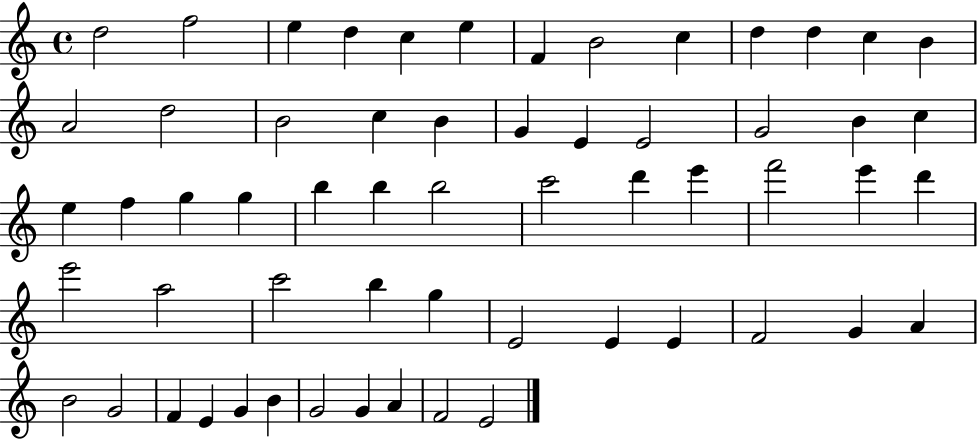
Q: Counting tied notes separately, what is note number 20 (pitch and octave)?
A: E4